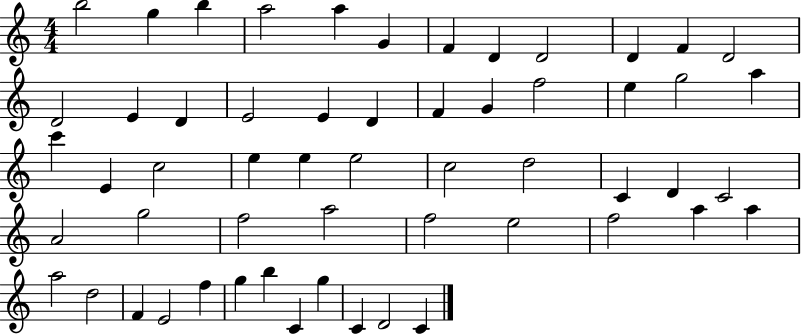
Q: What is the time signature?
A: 4/4